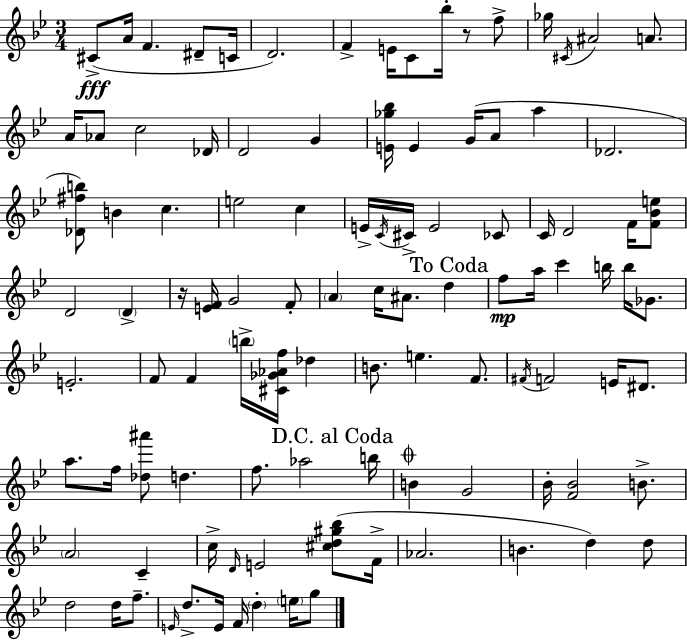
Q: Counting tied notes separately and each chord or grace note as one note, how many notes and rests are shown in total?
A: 104